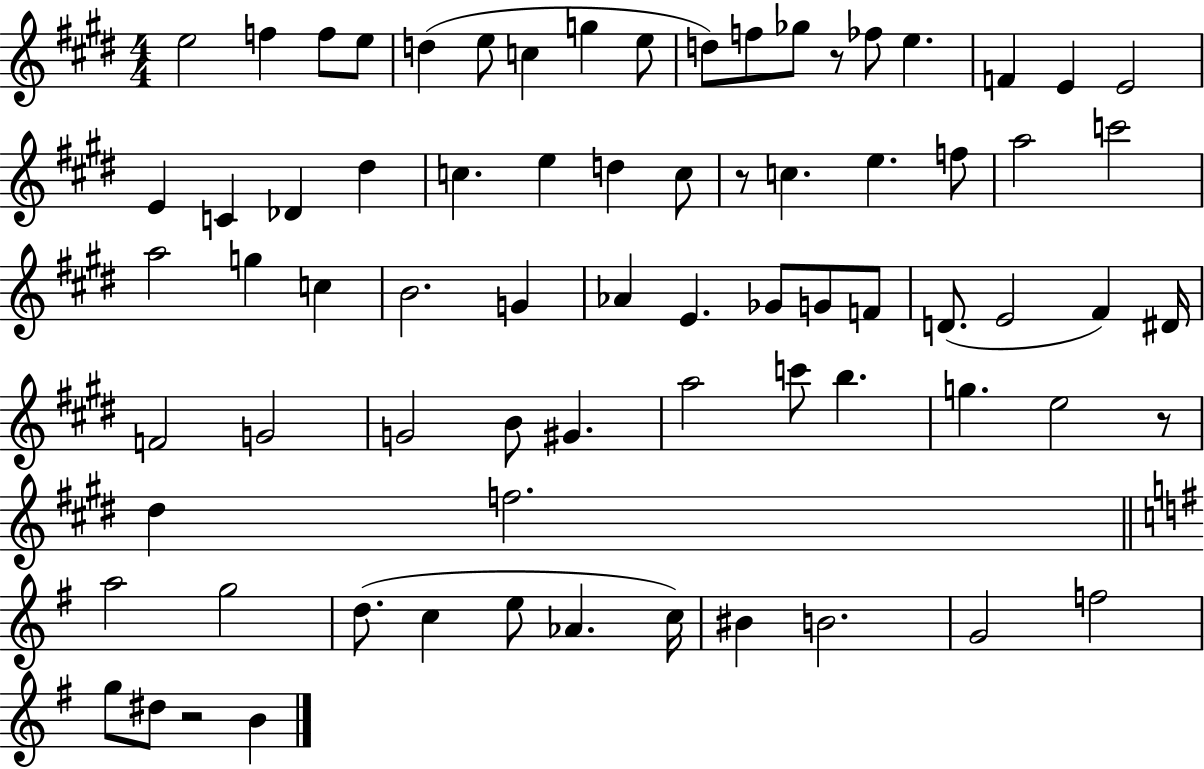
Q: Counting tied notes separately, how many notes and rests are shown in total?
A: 74